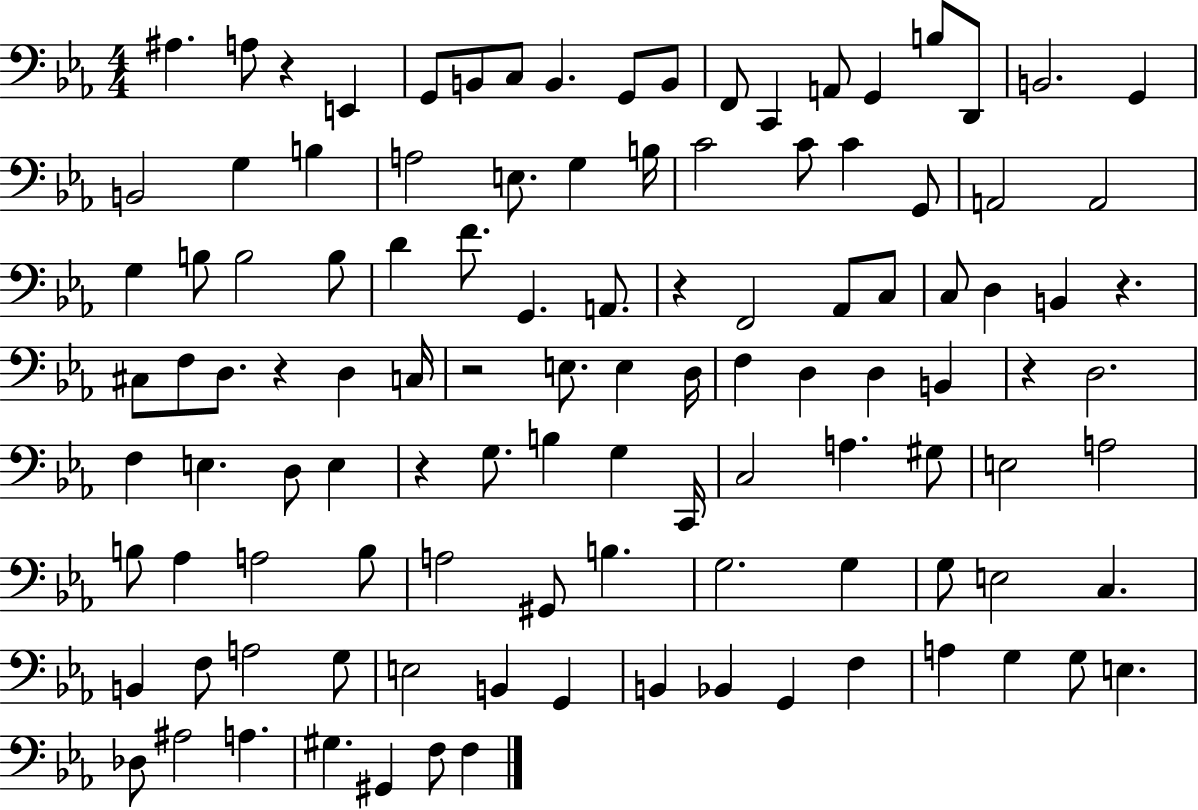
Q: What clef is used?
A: bass